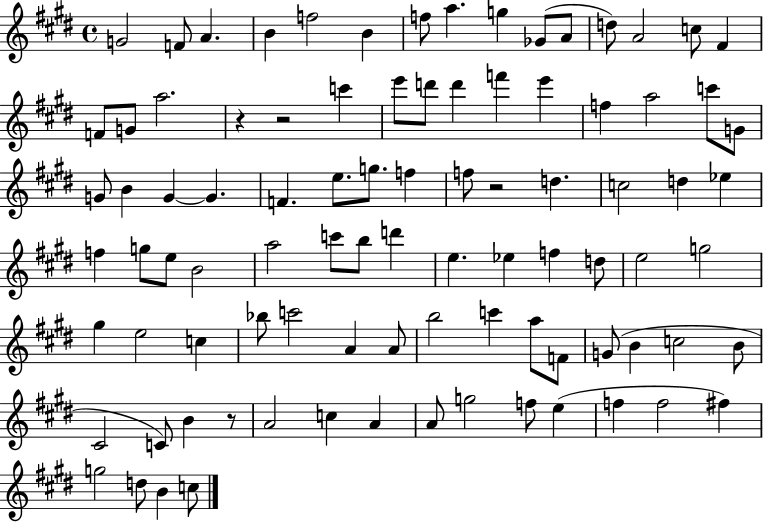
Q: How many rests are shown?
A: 4